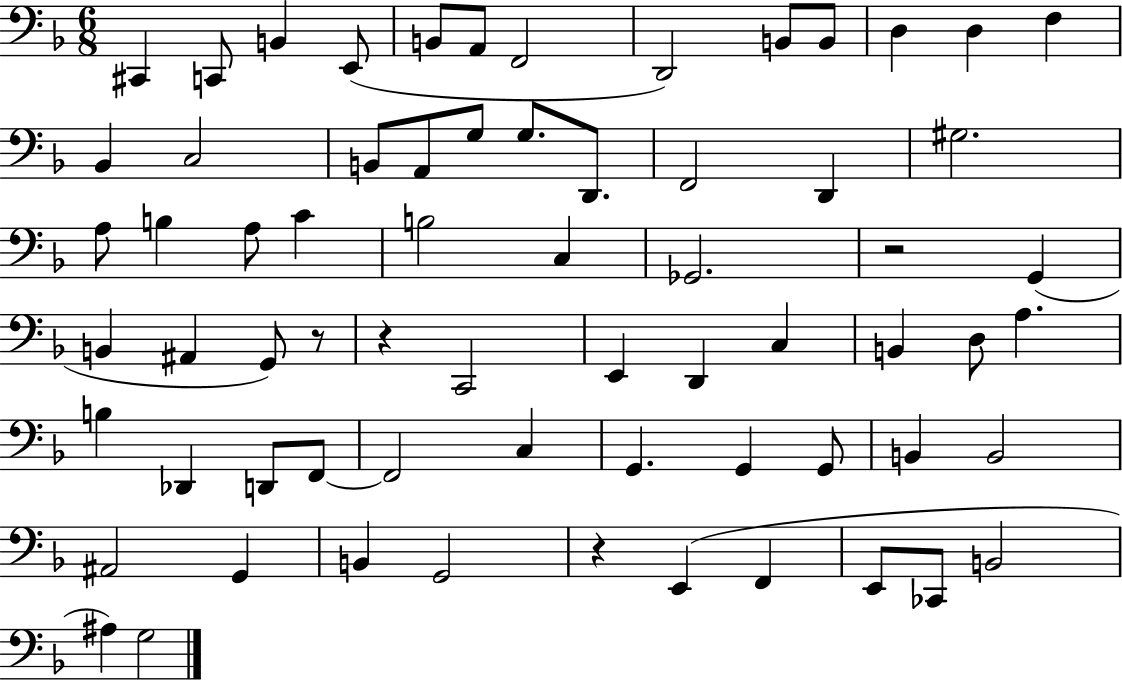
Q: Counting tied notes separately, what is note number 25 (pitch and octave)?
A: B3